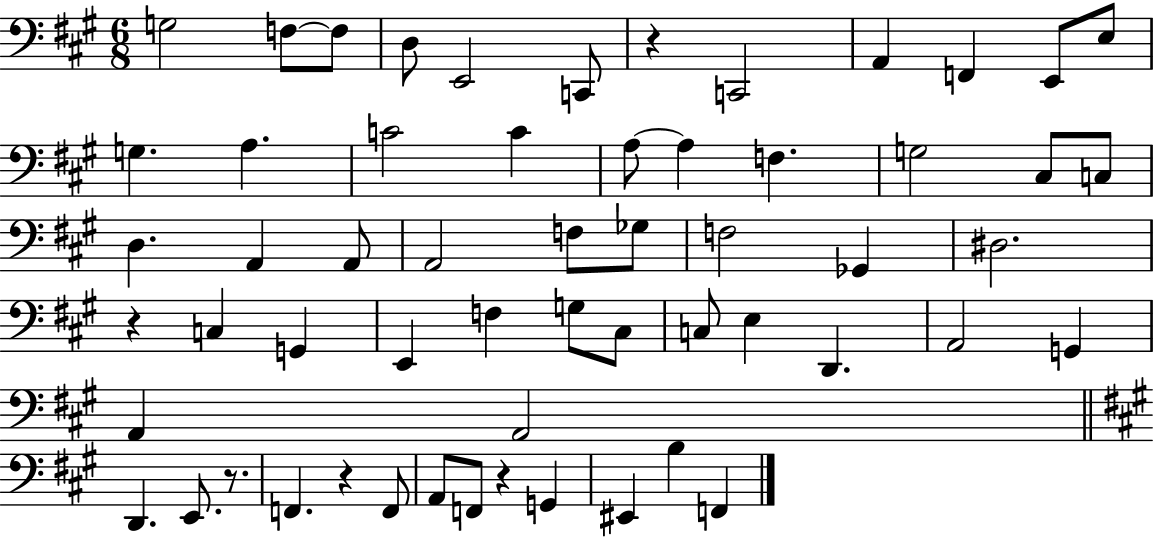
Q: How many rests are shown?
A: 5